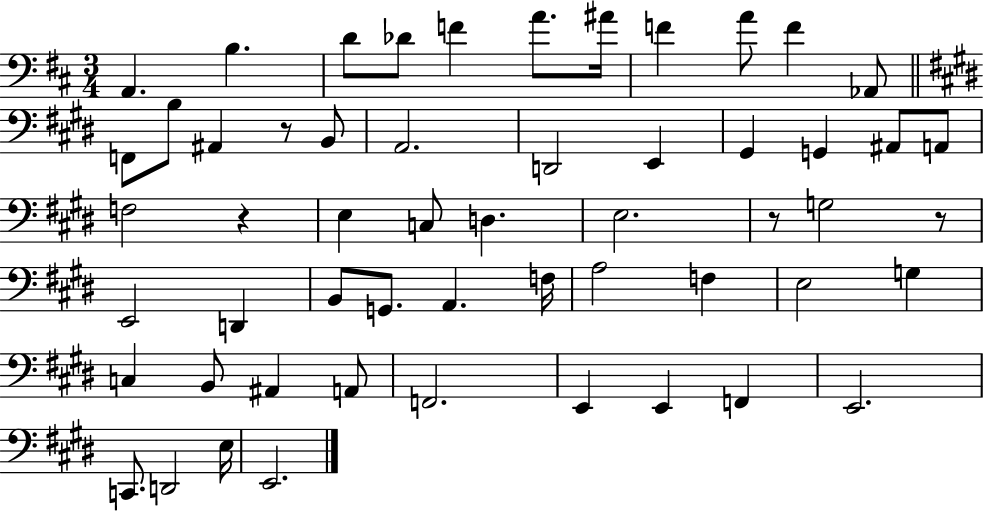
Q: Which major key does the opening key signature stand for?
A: D major